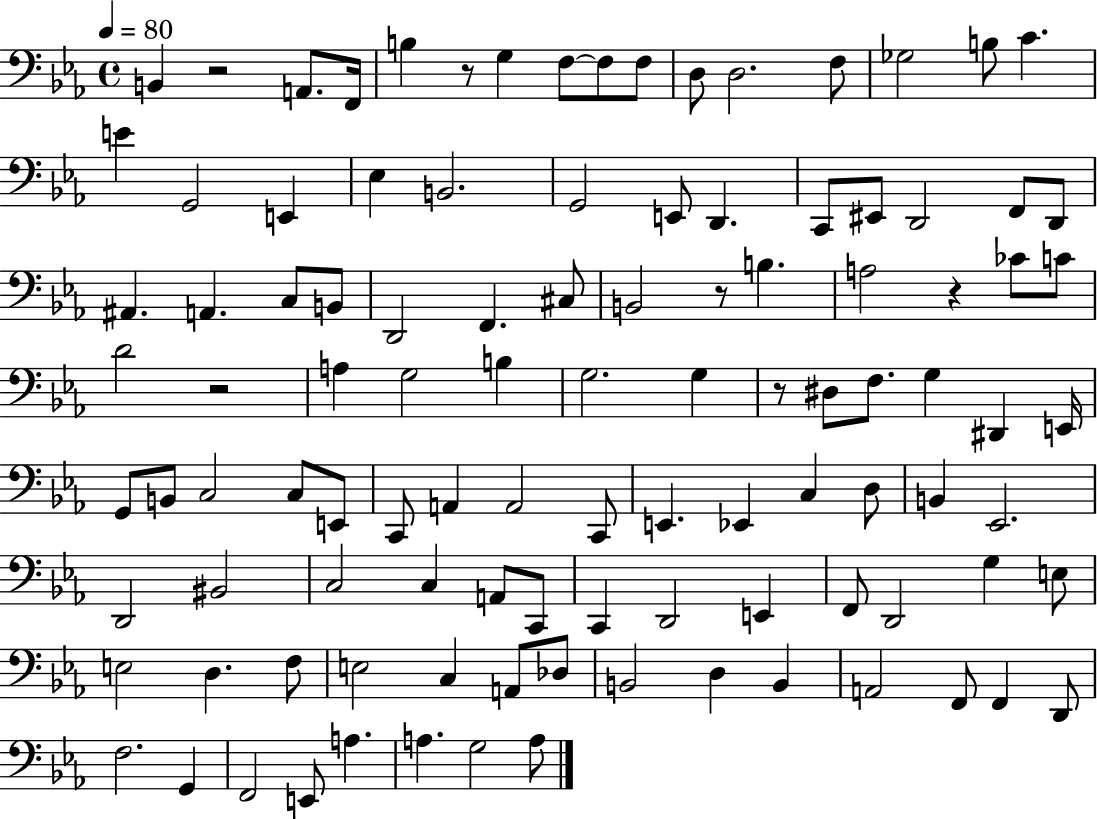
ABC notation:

X:1
T:
M:C
L:1/8
Q:1/4=80
K:Eb clef=bass
=B,,2 z4 =A,,3/2 F,,/2 | =B,2 z G,2 F,- F, F, | D, D,6 F, | _G,4 =B, C3 |
=E2 G,,4 =E,,2 | E,2 =B,,6 | G,,4 =E,, D,,3 | C,, ^E,, D,,4 F,, D,, |
^A,,3 =A,,3 C, =B,, | D,,4 F,,3 ^C, | =B,,4 z =B,3 | =A,4 z2 _C =C |
D4 z4 | =A,2 G,4 =B,2 | G,6 G,2 | z ^D, F,3/2 G,2 ^D,,2 =E,,/2 |
G,, =B,, C,4 C, =E,, | C,, =A,,2 =A,,4 C,, | =E,,3 _E,,2 C,2 D, | =B,,2 E,,6 |
D,,4 ^B,,4 | C,4 C,2 =A,, C,, | C,,2 D,,4 =E,,2 | F,, D,,4 G,2 =E, |
=E,4 D,3 F, | =E,4 C,2 =A,, _D, | =B,,4 D,2 =B,,2 | =A,,4 F,, F,,2 D,, |
F,6 G,,2 | F,,4 =E,, =A,3 | =A,3 G,4 =A, |]